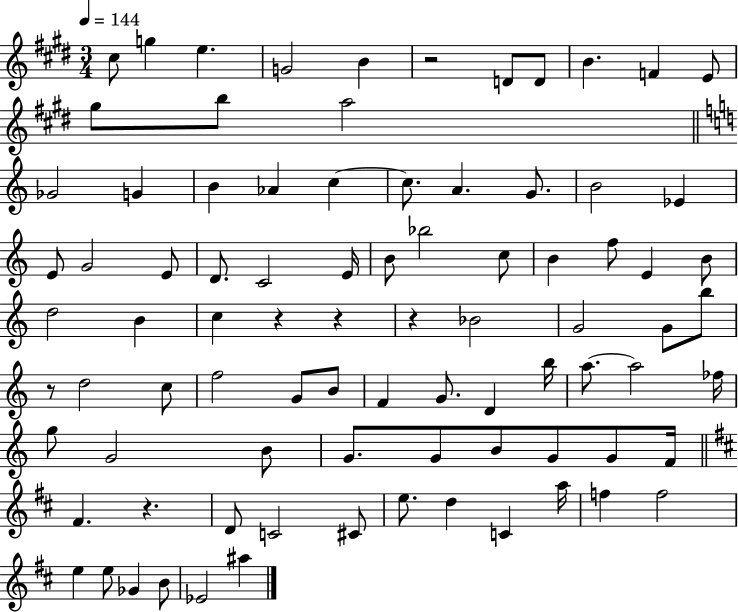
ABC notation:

X:1
T:
M:3/4
L:1/8
Q:1/4=144
K:E
c =g2 e3 | =G4 B2 | z4 =D =D | B3 =F2 E |
g b a4 ||
K:C
_G4 =G2 | B2 _A2 c2- | c3/2 A3 G3/2 | B4 _E2 |
E G4 E | D3/2 C4 E/2 | B _b4 c | B2 f E2 B |
d4 B2 | c2 z2 z2 | z2 _B4 | G4 G b |
z d4 c | f4 G B | F2 G3/2 D2 b/2 | a3/2- a4 _f/2 |
g G4 B | G3/2 G B G G F/2 ||
K:D
F3 z3 | D =C4 ^C | e3/2 d2 =C2 a/2 | =f2 =f4 |
e2 e _G2 B | _E4 ^a2 |]